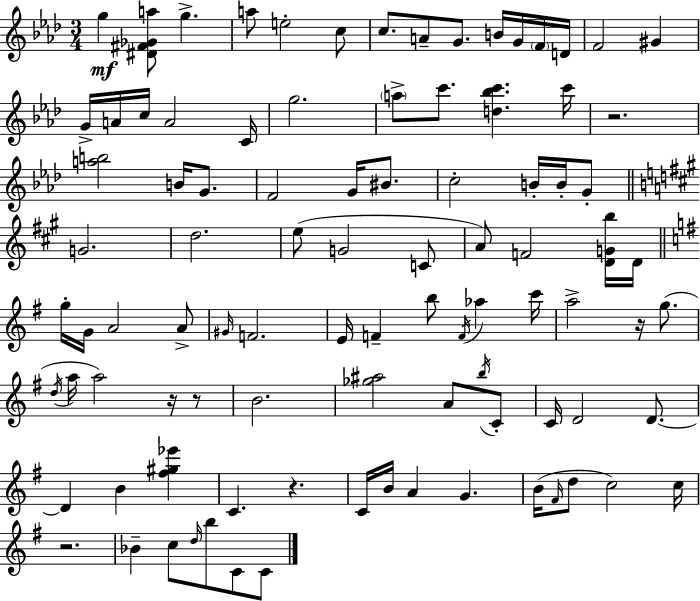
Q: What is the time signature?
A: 3/4